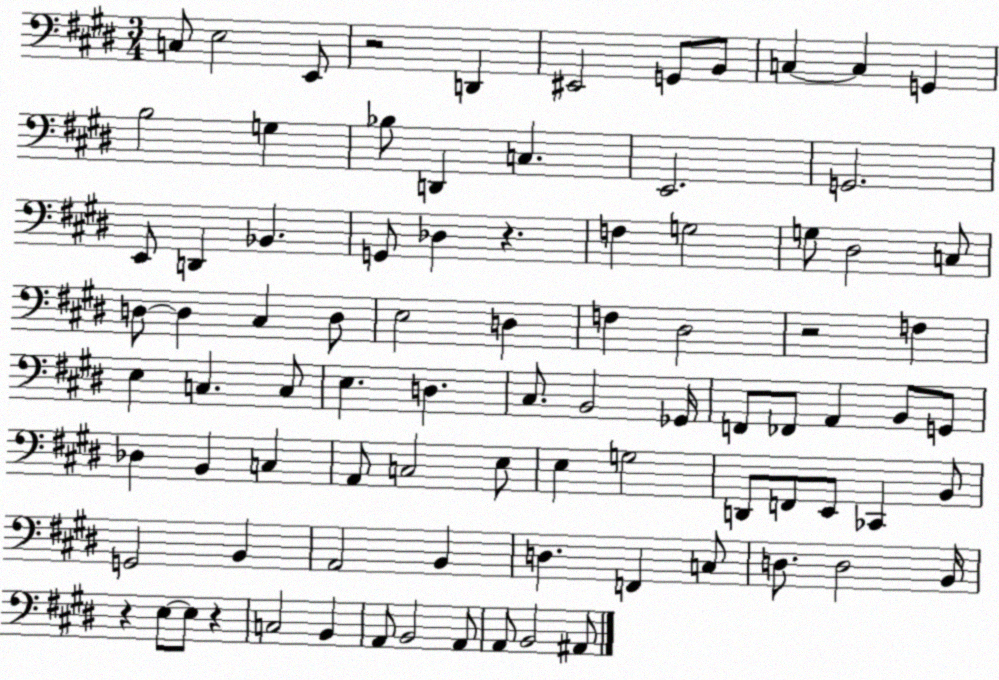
X:1
T:
M:3/4
L:1/8
K:E clef=bass
=C, E,4 E,, | z4 =D,,2 | ^E,,4 =G,, B,, | =C,2- =C,2 =G,,2 |
B,4 =G,2 | _B, =D,,2 =C,3 | E,,6 | =G,,6 |
E,, =D,,2 _B,,3 | =G,, _D,2 z3 | =F,2 =G,4 | =G, D,4 =C, |
=D,- =D,2 C,2 =D, | E,4 =D,2 | =F,2 D,4 | z4 =F,2 |
E,2 =C,3 =C, | E,3 =D,3 | C,3/2 B,,4 _G,,/2 | =F,, _F,, A,,2 B,, =G,, |
_D,2 B,,2 =C,2 | A,, =C,4 E, | E,2 =G,4 | =D,, =F,, E,, _C,,2 B,, |
=G,,4 B,,2 | A,,4 B,,2 | =D,3 =F,,2 =C, | =D,3/2 =D,4 B,,/2 |
z2 E,- E, z2 | =C,4 B,,2 | A,, B,,4 A,, | A,, B,,4 ^A,, |]